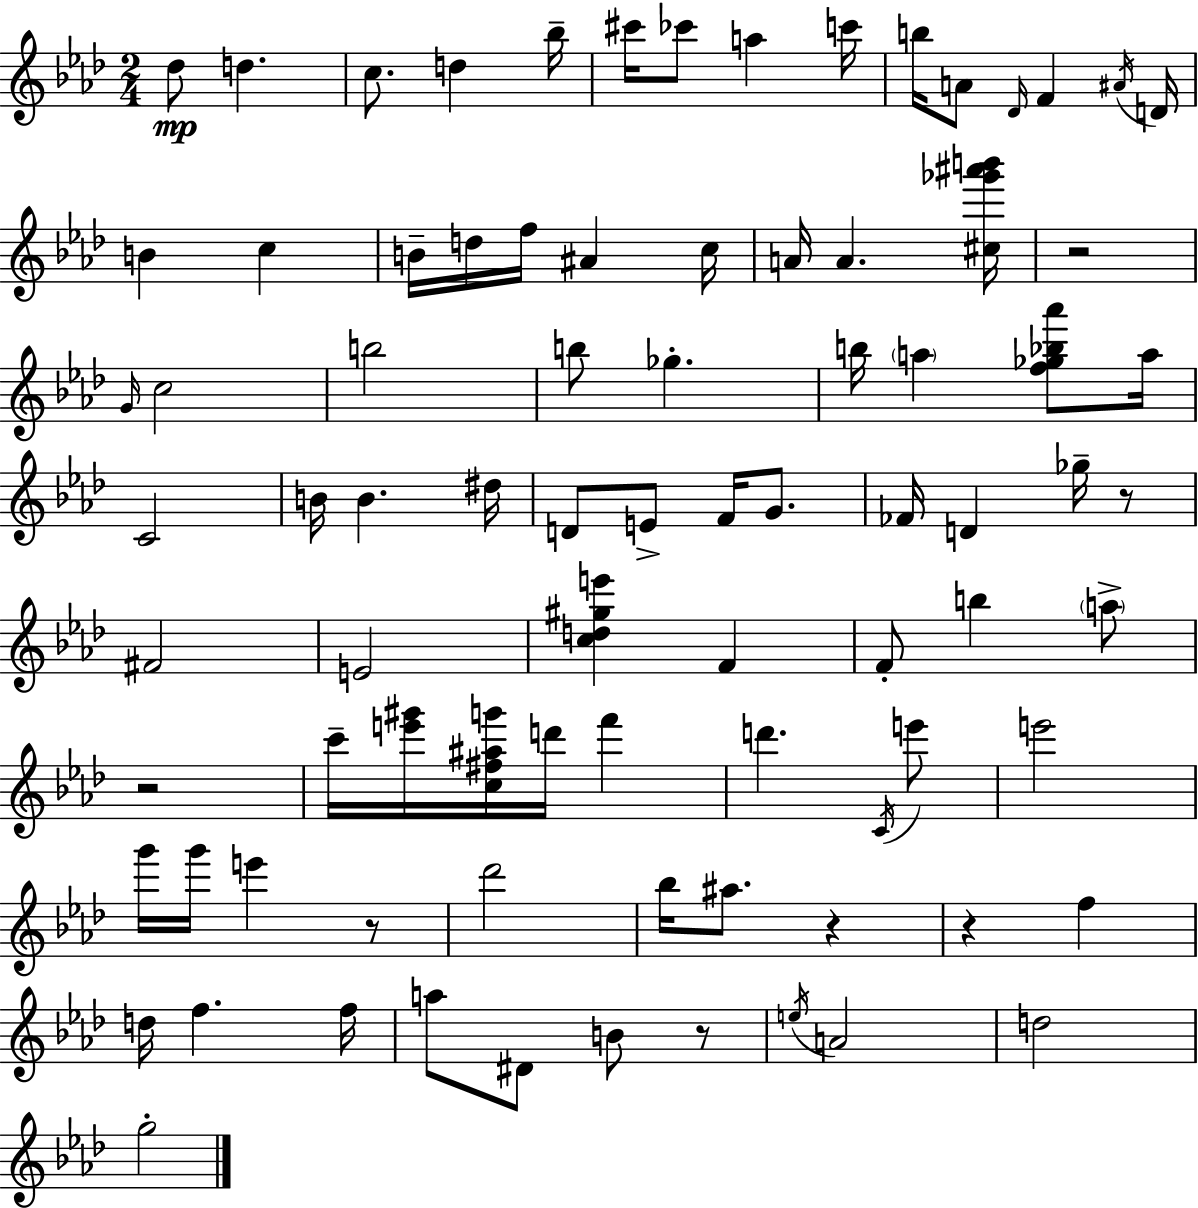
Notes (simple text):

Db5/e D5/q. C5/e. D5/q Bb5/s C#6/s Cb6/e A5/q C6/s B5/s A4/e {Db4/s} F4/q {A#4/s} D4/s B4/q C5/q B4/s D5/s F5/s A#4/q C5/s A4/s A4/q. [C#5,Gb6,A#6,B6]/s R/h {G4/s} C5/h B5/h B5/e Gb5/q. B5/s A5/q [F5,Gb5,Bb5,Ab6]/e A5/s C4/h B4/s B4/q. D#5/s D4/e E4/e F4/s G4/e. Fb4/s D4/q Gb5/s R/e F#4/h E4/h [C5,D5,G#5,E6]/q F4/q F4/e B5/q A5/e R/h C6/s [E6,G#6]/s [C5,F#5,A#5,G6]/s D6/s F6/q D6/q. {C4/s} E6/e E6/h G6/s G6/s E6/q R/e Db6/h Bb5/s A#5/e. R/q R/q F5/q D5/s F5/q. F5/s A5/e D#4/e B4/e R/e {E5/s} A4/h D5/h G5/h